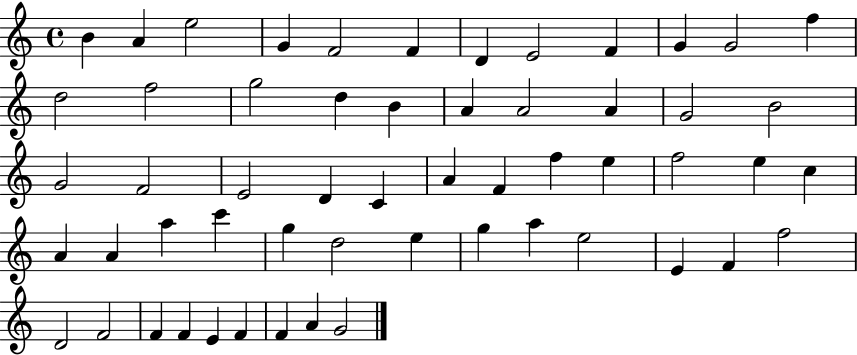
B4/q A4/q E5/h G4/q F4/h F4/q D4/q E4/h F4/q G4/q G4/h F5/q D5/h F5/h G5/h D5/q B4/q A4/q A4/h A4/q G4/h B4/h G4/h F4/h E4/h D4/q C4/q A4/q F4/q F5/q E5/q F5/h E5/q C5/q A4/q A4/q A5/q C6/q G5/q D5/h E5/q G5/q A5/q E5/h E4/q F4/q F5/h D4/h F4/h F4/q F4/q E4/q F4/q F4/q A4/q G4/h